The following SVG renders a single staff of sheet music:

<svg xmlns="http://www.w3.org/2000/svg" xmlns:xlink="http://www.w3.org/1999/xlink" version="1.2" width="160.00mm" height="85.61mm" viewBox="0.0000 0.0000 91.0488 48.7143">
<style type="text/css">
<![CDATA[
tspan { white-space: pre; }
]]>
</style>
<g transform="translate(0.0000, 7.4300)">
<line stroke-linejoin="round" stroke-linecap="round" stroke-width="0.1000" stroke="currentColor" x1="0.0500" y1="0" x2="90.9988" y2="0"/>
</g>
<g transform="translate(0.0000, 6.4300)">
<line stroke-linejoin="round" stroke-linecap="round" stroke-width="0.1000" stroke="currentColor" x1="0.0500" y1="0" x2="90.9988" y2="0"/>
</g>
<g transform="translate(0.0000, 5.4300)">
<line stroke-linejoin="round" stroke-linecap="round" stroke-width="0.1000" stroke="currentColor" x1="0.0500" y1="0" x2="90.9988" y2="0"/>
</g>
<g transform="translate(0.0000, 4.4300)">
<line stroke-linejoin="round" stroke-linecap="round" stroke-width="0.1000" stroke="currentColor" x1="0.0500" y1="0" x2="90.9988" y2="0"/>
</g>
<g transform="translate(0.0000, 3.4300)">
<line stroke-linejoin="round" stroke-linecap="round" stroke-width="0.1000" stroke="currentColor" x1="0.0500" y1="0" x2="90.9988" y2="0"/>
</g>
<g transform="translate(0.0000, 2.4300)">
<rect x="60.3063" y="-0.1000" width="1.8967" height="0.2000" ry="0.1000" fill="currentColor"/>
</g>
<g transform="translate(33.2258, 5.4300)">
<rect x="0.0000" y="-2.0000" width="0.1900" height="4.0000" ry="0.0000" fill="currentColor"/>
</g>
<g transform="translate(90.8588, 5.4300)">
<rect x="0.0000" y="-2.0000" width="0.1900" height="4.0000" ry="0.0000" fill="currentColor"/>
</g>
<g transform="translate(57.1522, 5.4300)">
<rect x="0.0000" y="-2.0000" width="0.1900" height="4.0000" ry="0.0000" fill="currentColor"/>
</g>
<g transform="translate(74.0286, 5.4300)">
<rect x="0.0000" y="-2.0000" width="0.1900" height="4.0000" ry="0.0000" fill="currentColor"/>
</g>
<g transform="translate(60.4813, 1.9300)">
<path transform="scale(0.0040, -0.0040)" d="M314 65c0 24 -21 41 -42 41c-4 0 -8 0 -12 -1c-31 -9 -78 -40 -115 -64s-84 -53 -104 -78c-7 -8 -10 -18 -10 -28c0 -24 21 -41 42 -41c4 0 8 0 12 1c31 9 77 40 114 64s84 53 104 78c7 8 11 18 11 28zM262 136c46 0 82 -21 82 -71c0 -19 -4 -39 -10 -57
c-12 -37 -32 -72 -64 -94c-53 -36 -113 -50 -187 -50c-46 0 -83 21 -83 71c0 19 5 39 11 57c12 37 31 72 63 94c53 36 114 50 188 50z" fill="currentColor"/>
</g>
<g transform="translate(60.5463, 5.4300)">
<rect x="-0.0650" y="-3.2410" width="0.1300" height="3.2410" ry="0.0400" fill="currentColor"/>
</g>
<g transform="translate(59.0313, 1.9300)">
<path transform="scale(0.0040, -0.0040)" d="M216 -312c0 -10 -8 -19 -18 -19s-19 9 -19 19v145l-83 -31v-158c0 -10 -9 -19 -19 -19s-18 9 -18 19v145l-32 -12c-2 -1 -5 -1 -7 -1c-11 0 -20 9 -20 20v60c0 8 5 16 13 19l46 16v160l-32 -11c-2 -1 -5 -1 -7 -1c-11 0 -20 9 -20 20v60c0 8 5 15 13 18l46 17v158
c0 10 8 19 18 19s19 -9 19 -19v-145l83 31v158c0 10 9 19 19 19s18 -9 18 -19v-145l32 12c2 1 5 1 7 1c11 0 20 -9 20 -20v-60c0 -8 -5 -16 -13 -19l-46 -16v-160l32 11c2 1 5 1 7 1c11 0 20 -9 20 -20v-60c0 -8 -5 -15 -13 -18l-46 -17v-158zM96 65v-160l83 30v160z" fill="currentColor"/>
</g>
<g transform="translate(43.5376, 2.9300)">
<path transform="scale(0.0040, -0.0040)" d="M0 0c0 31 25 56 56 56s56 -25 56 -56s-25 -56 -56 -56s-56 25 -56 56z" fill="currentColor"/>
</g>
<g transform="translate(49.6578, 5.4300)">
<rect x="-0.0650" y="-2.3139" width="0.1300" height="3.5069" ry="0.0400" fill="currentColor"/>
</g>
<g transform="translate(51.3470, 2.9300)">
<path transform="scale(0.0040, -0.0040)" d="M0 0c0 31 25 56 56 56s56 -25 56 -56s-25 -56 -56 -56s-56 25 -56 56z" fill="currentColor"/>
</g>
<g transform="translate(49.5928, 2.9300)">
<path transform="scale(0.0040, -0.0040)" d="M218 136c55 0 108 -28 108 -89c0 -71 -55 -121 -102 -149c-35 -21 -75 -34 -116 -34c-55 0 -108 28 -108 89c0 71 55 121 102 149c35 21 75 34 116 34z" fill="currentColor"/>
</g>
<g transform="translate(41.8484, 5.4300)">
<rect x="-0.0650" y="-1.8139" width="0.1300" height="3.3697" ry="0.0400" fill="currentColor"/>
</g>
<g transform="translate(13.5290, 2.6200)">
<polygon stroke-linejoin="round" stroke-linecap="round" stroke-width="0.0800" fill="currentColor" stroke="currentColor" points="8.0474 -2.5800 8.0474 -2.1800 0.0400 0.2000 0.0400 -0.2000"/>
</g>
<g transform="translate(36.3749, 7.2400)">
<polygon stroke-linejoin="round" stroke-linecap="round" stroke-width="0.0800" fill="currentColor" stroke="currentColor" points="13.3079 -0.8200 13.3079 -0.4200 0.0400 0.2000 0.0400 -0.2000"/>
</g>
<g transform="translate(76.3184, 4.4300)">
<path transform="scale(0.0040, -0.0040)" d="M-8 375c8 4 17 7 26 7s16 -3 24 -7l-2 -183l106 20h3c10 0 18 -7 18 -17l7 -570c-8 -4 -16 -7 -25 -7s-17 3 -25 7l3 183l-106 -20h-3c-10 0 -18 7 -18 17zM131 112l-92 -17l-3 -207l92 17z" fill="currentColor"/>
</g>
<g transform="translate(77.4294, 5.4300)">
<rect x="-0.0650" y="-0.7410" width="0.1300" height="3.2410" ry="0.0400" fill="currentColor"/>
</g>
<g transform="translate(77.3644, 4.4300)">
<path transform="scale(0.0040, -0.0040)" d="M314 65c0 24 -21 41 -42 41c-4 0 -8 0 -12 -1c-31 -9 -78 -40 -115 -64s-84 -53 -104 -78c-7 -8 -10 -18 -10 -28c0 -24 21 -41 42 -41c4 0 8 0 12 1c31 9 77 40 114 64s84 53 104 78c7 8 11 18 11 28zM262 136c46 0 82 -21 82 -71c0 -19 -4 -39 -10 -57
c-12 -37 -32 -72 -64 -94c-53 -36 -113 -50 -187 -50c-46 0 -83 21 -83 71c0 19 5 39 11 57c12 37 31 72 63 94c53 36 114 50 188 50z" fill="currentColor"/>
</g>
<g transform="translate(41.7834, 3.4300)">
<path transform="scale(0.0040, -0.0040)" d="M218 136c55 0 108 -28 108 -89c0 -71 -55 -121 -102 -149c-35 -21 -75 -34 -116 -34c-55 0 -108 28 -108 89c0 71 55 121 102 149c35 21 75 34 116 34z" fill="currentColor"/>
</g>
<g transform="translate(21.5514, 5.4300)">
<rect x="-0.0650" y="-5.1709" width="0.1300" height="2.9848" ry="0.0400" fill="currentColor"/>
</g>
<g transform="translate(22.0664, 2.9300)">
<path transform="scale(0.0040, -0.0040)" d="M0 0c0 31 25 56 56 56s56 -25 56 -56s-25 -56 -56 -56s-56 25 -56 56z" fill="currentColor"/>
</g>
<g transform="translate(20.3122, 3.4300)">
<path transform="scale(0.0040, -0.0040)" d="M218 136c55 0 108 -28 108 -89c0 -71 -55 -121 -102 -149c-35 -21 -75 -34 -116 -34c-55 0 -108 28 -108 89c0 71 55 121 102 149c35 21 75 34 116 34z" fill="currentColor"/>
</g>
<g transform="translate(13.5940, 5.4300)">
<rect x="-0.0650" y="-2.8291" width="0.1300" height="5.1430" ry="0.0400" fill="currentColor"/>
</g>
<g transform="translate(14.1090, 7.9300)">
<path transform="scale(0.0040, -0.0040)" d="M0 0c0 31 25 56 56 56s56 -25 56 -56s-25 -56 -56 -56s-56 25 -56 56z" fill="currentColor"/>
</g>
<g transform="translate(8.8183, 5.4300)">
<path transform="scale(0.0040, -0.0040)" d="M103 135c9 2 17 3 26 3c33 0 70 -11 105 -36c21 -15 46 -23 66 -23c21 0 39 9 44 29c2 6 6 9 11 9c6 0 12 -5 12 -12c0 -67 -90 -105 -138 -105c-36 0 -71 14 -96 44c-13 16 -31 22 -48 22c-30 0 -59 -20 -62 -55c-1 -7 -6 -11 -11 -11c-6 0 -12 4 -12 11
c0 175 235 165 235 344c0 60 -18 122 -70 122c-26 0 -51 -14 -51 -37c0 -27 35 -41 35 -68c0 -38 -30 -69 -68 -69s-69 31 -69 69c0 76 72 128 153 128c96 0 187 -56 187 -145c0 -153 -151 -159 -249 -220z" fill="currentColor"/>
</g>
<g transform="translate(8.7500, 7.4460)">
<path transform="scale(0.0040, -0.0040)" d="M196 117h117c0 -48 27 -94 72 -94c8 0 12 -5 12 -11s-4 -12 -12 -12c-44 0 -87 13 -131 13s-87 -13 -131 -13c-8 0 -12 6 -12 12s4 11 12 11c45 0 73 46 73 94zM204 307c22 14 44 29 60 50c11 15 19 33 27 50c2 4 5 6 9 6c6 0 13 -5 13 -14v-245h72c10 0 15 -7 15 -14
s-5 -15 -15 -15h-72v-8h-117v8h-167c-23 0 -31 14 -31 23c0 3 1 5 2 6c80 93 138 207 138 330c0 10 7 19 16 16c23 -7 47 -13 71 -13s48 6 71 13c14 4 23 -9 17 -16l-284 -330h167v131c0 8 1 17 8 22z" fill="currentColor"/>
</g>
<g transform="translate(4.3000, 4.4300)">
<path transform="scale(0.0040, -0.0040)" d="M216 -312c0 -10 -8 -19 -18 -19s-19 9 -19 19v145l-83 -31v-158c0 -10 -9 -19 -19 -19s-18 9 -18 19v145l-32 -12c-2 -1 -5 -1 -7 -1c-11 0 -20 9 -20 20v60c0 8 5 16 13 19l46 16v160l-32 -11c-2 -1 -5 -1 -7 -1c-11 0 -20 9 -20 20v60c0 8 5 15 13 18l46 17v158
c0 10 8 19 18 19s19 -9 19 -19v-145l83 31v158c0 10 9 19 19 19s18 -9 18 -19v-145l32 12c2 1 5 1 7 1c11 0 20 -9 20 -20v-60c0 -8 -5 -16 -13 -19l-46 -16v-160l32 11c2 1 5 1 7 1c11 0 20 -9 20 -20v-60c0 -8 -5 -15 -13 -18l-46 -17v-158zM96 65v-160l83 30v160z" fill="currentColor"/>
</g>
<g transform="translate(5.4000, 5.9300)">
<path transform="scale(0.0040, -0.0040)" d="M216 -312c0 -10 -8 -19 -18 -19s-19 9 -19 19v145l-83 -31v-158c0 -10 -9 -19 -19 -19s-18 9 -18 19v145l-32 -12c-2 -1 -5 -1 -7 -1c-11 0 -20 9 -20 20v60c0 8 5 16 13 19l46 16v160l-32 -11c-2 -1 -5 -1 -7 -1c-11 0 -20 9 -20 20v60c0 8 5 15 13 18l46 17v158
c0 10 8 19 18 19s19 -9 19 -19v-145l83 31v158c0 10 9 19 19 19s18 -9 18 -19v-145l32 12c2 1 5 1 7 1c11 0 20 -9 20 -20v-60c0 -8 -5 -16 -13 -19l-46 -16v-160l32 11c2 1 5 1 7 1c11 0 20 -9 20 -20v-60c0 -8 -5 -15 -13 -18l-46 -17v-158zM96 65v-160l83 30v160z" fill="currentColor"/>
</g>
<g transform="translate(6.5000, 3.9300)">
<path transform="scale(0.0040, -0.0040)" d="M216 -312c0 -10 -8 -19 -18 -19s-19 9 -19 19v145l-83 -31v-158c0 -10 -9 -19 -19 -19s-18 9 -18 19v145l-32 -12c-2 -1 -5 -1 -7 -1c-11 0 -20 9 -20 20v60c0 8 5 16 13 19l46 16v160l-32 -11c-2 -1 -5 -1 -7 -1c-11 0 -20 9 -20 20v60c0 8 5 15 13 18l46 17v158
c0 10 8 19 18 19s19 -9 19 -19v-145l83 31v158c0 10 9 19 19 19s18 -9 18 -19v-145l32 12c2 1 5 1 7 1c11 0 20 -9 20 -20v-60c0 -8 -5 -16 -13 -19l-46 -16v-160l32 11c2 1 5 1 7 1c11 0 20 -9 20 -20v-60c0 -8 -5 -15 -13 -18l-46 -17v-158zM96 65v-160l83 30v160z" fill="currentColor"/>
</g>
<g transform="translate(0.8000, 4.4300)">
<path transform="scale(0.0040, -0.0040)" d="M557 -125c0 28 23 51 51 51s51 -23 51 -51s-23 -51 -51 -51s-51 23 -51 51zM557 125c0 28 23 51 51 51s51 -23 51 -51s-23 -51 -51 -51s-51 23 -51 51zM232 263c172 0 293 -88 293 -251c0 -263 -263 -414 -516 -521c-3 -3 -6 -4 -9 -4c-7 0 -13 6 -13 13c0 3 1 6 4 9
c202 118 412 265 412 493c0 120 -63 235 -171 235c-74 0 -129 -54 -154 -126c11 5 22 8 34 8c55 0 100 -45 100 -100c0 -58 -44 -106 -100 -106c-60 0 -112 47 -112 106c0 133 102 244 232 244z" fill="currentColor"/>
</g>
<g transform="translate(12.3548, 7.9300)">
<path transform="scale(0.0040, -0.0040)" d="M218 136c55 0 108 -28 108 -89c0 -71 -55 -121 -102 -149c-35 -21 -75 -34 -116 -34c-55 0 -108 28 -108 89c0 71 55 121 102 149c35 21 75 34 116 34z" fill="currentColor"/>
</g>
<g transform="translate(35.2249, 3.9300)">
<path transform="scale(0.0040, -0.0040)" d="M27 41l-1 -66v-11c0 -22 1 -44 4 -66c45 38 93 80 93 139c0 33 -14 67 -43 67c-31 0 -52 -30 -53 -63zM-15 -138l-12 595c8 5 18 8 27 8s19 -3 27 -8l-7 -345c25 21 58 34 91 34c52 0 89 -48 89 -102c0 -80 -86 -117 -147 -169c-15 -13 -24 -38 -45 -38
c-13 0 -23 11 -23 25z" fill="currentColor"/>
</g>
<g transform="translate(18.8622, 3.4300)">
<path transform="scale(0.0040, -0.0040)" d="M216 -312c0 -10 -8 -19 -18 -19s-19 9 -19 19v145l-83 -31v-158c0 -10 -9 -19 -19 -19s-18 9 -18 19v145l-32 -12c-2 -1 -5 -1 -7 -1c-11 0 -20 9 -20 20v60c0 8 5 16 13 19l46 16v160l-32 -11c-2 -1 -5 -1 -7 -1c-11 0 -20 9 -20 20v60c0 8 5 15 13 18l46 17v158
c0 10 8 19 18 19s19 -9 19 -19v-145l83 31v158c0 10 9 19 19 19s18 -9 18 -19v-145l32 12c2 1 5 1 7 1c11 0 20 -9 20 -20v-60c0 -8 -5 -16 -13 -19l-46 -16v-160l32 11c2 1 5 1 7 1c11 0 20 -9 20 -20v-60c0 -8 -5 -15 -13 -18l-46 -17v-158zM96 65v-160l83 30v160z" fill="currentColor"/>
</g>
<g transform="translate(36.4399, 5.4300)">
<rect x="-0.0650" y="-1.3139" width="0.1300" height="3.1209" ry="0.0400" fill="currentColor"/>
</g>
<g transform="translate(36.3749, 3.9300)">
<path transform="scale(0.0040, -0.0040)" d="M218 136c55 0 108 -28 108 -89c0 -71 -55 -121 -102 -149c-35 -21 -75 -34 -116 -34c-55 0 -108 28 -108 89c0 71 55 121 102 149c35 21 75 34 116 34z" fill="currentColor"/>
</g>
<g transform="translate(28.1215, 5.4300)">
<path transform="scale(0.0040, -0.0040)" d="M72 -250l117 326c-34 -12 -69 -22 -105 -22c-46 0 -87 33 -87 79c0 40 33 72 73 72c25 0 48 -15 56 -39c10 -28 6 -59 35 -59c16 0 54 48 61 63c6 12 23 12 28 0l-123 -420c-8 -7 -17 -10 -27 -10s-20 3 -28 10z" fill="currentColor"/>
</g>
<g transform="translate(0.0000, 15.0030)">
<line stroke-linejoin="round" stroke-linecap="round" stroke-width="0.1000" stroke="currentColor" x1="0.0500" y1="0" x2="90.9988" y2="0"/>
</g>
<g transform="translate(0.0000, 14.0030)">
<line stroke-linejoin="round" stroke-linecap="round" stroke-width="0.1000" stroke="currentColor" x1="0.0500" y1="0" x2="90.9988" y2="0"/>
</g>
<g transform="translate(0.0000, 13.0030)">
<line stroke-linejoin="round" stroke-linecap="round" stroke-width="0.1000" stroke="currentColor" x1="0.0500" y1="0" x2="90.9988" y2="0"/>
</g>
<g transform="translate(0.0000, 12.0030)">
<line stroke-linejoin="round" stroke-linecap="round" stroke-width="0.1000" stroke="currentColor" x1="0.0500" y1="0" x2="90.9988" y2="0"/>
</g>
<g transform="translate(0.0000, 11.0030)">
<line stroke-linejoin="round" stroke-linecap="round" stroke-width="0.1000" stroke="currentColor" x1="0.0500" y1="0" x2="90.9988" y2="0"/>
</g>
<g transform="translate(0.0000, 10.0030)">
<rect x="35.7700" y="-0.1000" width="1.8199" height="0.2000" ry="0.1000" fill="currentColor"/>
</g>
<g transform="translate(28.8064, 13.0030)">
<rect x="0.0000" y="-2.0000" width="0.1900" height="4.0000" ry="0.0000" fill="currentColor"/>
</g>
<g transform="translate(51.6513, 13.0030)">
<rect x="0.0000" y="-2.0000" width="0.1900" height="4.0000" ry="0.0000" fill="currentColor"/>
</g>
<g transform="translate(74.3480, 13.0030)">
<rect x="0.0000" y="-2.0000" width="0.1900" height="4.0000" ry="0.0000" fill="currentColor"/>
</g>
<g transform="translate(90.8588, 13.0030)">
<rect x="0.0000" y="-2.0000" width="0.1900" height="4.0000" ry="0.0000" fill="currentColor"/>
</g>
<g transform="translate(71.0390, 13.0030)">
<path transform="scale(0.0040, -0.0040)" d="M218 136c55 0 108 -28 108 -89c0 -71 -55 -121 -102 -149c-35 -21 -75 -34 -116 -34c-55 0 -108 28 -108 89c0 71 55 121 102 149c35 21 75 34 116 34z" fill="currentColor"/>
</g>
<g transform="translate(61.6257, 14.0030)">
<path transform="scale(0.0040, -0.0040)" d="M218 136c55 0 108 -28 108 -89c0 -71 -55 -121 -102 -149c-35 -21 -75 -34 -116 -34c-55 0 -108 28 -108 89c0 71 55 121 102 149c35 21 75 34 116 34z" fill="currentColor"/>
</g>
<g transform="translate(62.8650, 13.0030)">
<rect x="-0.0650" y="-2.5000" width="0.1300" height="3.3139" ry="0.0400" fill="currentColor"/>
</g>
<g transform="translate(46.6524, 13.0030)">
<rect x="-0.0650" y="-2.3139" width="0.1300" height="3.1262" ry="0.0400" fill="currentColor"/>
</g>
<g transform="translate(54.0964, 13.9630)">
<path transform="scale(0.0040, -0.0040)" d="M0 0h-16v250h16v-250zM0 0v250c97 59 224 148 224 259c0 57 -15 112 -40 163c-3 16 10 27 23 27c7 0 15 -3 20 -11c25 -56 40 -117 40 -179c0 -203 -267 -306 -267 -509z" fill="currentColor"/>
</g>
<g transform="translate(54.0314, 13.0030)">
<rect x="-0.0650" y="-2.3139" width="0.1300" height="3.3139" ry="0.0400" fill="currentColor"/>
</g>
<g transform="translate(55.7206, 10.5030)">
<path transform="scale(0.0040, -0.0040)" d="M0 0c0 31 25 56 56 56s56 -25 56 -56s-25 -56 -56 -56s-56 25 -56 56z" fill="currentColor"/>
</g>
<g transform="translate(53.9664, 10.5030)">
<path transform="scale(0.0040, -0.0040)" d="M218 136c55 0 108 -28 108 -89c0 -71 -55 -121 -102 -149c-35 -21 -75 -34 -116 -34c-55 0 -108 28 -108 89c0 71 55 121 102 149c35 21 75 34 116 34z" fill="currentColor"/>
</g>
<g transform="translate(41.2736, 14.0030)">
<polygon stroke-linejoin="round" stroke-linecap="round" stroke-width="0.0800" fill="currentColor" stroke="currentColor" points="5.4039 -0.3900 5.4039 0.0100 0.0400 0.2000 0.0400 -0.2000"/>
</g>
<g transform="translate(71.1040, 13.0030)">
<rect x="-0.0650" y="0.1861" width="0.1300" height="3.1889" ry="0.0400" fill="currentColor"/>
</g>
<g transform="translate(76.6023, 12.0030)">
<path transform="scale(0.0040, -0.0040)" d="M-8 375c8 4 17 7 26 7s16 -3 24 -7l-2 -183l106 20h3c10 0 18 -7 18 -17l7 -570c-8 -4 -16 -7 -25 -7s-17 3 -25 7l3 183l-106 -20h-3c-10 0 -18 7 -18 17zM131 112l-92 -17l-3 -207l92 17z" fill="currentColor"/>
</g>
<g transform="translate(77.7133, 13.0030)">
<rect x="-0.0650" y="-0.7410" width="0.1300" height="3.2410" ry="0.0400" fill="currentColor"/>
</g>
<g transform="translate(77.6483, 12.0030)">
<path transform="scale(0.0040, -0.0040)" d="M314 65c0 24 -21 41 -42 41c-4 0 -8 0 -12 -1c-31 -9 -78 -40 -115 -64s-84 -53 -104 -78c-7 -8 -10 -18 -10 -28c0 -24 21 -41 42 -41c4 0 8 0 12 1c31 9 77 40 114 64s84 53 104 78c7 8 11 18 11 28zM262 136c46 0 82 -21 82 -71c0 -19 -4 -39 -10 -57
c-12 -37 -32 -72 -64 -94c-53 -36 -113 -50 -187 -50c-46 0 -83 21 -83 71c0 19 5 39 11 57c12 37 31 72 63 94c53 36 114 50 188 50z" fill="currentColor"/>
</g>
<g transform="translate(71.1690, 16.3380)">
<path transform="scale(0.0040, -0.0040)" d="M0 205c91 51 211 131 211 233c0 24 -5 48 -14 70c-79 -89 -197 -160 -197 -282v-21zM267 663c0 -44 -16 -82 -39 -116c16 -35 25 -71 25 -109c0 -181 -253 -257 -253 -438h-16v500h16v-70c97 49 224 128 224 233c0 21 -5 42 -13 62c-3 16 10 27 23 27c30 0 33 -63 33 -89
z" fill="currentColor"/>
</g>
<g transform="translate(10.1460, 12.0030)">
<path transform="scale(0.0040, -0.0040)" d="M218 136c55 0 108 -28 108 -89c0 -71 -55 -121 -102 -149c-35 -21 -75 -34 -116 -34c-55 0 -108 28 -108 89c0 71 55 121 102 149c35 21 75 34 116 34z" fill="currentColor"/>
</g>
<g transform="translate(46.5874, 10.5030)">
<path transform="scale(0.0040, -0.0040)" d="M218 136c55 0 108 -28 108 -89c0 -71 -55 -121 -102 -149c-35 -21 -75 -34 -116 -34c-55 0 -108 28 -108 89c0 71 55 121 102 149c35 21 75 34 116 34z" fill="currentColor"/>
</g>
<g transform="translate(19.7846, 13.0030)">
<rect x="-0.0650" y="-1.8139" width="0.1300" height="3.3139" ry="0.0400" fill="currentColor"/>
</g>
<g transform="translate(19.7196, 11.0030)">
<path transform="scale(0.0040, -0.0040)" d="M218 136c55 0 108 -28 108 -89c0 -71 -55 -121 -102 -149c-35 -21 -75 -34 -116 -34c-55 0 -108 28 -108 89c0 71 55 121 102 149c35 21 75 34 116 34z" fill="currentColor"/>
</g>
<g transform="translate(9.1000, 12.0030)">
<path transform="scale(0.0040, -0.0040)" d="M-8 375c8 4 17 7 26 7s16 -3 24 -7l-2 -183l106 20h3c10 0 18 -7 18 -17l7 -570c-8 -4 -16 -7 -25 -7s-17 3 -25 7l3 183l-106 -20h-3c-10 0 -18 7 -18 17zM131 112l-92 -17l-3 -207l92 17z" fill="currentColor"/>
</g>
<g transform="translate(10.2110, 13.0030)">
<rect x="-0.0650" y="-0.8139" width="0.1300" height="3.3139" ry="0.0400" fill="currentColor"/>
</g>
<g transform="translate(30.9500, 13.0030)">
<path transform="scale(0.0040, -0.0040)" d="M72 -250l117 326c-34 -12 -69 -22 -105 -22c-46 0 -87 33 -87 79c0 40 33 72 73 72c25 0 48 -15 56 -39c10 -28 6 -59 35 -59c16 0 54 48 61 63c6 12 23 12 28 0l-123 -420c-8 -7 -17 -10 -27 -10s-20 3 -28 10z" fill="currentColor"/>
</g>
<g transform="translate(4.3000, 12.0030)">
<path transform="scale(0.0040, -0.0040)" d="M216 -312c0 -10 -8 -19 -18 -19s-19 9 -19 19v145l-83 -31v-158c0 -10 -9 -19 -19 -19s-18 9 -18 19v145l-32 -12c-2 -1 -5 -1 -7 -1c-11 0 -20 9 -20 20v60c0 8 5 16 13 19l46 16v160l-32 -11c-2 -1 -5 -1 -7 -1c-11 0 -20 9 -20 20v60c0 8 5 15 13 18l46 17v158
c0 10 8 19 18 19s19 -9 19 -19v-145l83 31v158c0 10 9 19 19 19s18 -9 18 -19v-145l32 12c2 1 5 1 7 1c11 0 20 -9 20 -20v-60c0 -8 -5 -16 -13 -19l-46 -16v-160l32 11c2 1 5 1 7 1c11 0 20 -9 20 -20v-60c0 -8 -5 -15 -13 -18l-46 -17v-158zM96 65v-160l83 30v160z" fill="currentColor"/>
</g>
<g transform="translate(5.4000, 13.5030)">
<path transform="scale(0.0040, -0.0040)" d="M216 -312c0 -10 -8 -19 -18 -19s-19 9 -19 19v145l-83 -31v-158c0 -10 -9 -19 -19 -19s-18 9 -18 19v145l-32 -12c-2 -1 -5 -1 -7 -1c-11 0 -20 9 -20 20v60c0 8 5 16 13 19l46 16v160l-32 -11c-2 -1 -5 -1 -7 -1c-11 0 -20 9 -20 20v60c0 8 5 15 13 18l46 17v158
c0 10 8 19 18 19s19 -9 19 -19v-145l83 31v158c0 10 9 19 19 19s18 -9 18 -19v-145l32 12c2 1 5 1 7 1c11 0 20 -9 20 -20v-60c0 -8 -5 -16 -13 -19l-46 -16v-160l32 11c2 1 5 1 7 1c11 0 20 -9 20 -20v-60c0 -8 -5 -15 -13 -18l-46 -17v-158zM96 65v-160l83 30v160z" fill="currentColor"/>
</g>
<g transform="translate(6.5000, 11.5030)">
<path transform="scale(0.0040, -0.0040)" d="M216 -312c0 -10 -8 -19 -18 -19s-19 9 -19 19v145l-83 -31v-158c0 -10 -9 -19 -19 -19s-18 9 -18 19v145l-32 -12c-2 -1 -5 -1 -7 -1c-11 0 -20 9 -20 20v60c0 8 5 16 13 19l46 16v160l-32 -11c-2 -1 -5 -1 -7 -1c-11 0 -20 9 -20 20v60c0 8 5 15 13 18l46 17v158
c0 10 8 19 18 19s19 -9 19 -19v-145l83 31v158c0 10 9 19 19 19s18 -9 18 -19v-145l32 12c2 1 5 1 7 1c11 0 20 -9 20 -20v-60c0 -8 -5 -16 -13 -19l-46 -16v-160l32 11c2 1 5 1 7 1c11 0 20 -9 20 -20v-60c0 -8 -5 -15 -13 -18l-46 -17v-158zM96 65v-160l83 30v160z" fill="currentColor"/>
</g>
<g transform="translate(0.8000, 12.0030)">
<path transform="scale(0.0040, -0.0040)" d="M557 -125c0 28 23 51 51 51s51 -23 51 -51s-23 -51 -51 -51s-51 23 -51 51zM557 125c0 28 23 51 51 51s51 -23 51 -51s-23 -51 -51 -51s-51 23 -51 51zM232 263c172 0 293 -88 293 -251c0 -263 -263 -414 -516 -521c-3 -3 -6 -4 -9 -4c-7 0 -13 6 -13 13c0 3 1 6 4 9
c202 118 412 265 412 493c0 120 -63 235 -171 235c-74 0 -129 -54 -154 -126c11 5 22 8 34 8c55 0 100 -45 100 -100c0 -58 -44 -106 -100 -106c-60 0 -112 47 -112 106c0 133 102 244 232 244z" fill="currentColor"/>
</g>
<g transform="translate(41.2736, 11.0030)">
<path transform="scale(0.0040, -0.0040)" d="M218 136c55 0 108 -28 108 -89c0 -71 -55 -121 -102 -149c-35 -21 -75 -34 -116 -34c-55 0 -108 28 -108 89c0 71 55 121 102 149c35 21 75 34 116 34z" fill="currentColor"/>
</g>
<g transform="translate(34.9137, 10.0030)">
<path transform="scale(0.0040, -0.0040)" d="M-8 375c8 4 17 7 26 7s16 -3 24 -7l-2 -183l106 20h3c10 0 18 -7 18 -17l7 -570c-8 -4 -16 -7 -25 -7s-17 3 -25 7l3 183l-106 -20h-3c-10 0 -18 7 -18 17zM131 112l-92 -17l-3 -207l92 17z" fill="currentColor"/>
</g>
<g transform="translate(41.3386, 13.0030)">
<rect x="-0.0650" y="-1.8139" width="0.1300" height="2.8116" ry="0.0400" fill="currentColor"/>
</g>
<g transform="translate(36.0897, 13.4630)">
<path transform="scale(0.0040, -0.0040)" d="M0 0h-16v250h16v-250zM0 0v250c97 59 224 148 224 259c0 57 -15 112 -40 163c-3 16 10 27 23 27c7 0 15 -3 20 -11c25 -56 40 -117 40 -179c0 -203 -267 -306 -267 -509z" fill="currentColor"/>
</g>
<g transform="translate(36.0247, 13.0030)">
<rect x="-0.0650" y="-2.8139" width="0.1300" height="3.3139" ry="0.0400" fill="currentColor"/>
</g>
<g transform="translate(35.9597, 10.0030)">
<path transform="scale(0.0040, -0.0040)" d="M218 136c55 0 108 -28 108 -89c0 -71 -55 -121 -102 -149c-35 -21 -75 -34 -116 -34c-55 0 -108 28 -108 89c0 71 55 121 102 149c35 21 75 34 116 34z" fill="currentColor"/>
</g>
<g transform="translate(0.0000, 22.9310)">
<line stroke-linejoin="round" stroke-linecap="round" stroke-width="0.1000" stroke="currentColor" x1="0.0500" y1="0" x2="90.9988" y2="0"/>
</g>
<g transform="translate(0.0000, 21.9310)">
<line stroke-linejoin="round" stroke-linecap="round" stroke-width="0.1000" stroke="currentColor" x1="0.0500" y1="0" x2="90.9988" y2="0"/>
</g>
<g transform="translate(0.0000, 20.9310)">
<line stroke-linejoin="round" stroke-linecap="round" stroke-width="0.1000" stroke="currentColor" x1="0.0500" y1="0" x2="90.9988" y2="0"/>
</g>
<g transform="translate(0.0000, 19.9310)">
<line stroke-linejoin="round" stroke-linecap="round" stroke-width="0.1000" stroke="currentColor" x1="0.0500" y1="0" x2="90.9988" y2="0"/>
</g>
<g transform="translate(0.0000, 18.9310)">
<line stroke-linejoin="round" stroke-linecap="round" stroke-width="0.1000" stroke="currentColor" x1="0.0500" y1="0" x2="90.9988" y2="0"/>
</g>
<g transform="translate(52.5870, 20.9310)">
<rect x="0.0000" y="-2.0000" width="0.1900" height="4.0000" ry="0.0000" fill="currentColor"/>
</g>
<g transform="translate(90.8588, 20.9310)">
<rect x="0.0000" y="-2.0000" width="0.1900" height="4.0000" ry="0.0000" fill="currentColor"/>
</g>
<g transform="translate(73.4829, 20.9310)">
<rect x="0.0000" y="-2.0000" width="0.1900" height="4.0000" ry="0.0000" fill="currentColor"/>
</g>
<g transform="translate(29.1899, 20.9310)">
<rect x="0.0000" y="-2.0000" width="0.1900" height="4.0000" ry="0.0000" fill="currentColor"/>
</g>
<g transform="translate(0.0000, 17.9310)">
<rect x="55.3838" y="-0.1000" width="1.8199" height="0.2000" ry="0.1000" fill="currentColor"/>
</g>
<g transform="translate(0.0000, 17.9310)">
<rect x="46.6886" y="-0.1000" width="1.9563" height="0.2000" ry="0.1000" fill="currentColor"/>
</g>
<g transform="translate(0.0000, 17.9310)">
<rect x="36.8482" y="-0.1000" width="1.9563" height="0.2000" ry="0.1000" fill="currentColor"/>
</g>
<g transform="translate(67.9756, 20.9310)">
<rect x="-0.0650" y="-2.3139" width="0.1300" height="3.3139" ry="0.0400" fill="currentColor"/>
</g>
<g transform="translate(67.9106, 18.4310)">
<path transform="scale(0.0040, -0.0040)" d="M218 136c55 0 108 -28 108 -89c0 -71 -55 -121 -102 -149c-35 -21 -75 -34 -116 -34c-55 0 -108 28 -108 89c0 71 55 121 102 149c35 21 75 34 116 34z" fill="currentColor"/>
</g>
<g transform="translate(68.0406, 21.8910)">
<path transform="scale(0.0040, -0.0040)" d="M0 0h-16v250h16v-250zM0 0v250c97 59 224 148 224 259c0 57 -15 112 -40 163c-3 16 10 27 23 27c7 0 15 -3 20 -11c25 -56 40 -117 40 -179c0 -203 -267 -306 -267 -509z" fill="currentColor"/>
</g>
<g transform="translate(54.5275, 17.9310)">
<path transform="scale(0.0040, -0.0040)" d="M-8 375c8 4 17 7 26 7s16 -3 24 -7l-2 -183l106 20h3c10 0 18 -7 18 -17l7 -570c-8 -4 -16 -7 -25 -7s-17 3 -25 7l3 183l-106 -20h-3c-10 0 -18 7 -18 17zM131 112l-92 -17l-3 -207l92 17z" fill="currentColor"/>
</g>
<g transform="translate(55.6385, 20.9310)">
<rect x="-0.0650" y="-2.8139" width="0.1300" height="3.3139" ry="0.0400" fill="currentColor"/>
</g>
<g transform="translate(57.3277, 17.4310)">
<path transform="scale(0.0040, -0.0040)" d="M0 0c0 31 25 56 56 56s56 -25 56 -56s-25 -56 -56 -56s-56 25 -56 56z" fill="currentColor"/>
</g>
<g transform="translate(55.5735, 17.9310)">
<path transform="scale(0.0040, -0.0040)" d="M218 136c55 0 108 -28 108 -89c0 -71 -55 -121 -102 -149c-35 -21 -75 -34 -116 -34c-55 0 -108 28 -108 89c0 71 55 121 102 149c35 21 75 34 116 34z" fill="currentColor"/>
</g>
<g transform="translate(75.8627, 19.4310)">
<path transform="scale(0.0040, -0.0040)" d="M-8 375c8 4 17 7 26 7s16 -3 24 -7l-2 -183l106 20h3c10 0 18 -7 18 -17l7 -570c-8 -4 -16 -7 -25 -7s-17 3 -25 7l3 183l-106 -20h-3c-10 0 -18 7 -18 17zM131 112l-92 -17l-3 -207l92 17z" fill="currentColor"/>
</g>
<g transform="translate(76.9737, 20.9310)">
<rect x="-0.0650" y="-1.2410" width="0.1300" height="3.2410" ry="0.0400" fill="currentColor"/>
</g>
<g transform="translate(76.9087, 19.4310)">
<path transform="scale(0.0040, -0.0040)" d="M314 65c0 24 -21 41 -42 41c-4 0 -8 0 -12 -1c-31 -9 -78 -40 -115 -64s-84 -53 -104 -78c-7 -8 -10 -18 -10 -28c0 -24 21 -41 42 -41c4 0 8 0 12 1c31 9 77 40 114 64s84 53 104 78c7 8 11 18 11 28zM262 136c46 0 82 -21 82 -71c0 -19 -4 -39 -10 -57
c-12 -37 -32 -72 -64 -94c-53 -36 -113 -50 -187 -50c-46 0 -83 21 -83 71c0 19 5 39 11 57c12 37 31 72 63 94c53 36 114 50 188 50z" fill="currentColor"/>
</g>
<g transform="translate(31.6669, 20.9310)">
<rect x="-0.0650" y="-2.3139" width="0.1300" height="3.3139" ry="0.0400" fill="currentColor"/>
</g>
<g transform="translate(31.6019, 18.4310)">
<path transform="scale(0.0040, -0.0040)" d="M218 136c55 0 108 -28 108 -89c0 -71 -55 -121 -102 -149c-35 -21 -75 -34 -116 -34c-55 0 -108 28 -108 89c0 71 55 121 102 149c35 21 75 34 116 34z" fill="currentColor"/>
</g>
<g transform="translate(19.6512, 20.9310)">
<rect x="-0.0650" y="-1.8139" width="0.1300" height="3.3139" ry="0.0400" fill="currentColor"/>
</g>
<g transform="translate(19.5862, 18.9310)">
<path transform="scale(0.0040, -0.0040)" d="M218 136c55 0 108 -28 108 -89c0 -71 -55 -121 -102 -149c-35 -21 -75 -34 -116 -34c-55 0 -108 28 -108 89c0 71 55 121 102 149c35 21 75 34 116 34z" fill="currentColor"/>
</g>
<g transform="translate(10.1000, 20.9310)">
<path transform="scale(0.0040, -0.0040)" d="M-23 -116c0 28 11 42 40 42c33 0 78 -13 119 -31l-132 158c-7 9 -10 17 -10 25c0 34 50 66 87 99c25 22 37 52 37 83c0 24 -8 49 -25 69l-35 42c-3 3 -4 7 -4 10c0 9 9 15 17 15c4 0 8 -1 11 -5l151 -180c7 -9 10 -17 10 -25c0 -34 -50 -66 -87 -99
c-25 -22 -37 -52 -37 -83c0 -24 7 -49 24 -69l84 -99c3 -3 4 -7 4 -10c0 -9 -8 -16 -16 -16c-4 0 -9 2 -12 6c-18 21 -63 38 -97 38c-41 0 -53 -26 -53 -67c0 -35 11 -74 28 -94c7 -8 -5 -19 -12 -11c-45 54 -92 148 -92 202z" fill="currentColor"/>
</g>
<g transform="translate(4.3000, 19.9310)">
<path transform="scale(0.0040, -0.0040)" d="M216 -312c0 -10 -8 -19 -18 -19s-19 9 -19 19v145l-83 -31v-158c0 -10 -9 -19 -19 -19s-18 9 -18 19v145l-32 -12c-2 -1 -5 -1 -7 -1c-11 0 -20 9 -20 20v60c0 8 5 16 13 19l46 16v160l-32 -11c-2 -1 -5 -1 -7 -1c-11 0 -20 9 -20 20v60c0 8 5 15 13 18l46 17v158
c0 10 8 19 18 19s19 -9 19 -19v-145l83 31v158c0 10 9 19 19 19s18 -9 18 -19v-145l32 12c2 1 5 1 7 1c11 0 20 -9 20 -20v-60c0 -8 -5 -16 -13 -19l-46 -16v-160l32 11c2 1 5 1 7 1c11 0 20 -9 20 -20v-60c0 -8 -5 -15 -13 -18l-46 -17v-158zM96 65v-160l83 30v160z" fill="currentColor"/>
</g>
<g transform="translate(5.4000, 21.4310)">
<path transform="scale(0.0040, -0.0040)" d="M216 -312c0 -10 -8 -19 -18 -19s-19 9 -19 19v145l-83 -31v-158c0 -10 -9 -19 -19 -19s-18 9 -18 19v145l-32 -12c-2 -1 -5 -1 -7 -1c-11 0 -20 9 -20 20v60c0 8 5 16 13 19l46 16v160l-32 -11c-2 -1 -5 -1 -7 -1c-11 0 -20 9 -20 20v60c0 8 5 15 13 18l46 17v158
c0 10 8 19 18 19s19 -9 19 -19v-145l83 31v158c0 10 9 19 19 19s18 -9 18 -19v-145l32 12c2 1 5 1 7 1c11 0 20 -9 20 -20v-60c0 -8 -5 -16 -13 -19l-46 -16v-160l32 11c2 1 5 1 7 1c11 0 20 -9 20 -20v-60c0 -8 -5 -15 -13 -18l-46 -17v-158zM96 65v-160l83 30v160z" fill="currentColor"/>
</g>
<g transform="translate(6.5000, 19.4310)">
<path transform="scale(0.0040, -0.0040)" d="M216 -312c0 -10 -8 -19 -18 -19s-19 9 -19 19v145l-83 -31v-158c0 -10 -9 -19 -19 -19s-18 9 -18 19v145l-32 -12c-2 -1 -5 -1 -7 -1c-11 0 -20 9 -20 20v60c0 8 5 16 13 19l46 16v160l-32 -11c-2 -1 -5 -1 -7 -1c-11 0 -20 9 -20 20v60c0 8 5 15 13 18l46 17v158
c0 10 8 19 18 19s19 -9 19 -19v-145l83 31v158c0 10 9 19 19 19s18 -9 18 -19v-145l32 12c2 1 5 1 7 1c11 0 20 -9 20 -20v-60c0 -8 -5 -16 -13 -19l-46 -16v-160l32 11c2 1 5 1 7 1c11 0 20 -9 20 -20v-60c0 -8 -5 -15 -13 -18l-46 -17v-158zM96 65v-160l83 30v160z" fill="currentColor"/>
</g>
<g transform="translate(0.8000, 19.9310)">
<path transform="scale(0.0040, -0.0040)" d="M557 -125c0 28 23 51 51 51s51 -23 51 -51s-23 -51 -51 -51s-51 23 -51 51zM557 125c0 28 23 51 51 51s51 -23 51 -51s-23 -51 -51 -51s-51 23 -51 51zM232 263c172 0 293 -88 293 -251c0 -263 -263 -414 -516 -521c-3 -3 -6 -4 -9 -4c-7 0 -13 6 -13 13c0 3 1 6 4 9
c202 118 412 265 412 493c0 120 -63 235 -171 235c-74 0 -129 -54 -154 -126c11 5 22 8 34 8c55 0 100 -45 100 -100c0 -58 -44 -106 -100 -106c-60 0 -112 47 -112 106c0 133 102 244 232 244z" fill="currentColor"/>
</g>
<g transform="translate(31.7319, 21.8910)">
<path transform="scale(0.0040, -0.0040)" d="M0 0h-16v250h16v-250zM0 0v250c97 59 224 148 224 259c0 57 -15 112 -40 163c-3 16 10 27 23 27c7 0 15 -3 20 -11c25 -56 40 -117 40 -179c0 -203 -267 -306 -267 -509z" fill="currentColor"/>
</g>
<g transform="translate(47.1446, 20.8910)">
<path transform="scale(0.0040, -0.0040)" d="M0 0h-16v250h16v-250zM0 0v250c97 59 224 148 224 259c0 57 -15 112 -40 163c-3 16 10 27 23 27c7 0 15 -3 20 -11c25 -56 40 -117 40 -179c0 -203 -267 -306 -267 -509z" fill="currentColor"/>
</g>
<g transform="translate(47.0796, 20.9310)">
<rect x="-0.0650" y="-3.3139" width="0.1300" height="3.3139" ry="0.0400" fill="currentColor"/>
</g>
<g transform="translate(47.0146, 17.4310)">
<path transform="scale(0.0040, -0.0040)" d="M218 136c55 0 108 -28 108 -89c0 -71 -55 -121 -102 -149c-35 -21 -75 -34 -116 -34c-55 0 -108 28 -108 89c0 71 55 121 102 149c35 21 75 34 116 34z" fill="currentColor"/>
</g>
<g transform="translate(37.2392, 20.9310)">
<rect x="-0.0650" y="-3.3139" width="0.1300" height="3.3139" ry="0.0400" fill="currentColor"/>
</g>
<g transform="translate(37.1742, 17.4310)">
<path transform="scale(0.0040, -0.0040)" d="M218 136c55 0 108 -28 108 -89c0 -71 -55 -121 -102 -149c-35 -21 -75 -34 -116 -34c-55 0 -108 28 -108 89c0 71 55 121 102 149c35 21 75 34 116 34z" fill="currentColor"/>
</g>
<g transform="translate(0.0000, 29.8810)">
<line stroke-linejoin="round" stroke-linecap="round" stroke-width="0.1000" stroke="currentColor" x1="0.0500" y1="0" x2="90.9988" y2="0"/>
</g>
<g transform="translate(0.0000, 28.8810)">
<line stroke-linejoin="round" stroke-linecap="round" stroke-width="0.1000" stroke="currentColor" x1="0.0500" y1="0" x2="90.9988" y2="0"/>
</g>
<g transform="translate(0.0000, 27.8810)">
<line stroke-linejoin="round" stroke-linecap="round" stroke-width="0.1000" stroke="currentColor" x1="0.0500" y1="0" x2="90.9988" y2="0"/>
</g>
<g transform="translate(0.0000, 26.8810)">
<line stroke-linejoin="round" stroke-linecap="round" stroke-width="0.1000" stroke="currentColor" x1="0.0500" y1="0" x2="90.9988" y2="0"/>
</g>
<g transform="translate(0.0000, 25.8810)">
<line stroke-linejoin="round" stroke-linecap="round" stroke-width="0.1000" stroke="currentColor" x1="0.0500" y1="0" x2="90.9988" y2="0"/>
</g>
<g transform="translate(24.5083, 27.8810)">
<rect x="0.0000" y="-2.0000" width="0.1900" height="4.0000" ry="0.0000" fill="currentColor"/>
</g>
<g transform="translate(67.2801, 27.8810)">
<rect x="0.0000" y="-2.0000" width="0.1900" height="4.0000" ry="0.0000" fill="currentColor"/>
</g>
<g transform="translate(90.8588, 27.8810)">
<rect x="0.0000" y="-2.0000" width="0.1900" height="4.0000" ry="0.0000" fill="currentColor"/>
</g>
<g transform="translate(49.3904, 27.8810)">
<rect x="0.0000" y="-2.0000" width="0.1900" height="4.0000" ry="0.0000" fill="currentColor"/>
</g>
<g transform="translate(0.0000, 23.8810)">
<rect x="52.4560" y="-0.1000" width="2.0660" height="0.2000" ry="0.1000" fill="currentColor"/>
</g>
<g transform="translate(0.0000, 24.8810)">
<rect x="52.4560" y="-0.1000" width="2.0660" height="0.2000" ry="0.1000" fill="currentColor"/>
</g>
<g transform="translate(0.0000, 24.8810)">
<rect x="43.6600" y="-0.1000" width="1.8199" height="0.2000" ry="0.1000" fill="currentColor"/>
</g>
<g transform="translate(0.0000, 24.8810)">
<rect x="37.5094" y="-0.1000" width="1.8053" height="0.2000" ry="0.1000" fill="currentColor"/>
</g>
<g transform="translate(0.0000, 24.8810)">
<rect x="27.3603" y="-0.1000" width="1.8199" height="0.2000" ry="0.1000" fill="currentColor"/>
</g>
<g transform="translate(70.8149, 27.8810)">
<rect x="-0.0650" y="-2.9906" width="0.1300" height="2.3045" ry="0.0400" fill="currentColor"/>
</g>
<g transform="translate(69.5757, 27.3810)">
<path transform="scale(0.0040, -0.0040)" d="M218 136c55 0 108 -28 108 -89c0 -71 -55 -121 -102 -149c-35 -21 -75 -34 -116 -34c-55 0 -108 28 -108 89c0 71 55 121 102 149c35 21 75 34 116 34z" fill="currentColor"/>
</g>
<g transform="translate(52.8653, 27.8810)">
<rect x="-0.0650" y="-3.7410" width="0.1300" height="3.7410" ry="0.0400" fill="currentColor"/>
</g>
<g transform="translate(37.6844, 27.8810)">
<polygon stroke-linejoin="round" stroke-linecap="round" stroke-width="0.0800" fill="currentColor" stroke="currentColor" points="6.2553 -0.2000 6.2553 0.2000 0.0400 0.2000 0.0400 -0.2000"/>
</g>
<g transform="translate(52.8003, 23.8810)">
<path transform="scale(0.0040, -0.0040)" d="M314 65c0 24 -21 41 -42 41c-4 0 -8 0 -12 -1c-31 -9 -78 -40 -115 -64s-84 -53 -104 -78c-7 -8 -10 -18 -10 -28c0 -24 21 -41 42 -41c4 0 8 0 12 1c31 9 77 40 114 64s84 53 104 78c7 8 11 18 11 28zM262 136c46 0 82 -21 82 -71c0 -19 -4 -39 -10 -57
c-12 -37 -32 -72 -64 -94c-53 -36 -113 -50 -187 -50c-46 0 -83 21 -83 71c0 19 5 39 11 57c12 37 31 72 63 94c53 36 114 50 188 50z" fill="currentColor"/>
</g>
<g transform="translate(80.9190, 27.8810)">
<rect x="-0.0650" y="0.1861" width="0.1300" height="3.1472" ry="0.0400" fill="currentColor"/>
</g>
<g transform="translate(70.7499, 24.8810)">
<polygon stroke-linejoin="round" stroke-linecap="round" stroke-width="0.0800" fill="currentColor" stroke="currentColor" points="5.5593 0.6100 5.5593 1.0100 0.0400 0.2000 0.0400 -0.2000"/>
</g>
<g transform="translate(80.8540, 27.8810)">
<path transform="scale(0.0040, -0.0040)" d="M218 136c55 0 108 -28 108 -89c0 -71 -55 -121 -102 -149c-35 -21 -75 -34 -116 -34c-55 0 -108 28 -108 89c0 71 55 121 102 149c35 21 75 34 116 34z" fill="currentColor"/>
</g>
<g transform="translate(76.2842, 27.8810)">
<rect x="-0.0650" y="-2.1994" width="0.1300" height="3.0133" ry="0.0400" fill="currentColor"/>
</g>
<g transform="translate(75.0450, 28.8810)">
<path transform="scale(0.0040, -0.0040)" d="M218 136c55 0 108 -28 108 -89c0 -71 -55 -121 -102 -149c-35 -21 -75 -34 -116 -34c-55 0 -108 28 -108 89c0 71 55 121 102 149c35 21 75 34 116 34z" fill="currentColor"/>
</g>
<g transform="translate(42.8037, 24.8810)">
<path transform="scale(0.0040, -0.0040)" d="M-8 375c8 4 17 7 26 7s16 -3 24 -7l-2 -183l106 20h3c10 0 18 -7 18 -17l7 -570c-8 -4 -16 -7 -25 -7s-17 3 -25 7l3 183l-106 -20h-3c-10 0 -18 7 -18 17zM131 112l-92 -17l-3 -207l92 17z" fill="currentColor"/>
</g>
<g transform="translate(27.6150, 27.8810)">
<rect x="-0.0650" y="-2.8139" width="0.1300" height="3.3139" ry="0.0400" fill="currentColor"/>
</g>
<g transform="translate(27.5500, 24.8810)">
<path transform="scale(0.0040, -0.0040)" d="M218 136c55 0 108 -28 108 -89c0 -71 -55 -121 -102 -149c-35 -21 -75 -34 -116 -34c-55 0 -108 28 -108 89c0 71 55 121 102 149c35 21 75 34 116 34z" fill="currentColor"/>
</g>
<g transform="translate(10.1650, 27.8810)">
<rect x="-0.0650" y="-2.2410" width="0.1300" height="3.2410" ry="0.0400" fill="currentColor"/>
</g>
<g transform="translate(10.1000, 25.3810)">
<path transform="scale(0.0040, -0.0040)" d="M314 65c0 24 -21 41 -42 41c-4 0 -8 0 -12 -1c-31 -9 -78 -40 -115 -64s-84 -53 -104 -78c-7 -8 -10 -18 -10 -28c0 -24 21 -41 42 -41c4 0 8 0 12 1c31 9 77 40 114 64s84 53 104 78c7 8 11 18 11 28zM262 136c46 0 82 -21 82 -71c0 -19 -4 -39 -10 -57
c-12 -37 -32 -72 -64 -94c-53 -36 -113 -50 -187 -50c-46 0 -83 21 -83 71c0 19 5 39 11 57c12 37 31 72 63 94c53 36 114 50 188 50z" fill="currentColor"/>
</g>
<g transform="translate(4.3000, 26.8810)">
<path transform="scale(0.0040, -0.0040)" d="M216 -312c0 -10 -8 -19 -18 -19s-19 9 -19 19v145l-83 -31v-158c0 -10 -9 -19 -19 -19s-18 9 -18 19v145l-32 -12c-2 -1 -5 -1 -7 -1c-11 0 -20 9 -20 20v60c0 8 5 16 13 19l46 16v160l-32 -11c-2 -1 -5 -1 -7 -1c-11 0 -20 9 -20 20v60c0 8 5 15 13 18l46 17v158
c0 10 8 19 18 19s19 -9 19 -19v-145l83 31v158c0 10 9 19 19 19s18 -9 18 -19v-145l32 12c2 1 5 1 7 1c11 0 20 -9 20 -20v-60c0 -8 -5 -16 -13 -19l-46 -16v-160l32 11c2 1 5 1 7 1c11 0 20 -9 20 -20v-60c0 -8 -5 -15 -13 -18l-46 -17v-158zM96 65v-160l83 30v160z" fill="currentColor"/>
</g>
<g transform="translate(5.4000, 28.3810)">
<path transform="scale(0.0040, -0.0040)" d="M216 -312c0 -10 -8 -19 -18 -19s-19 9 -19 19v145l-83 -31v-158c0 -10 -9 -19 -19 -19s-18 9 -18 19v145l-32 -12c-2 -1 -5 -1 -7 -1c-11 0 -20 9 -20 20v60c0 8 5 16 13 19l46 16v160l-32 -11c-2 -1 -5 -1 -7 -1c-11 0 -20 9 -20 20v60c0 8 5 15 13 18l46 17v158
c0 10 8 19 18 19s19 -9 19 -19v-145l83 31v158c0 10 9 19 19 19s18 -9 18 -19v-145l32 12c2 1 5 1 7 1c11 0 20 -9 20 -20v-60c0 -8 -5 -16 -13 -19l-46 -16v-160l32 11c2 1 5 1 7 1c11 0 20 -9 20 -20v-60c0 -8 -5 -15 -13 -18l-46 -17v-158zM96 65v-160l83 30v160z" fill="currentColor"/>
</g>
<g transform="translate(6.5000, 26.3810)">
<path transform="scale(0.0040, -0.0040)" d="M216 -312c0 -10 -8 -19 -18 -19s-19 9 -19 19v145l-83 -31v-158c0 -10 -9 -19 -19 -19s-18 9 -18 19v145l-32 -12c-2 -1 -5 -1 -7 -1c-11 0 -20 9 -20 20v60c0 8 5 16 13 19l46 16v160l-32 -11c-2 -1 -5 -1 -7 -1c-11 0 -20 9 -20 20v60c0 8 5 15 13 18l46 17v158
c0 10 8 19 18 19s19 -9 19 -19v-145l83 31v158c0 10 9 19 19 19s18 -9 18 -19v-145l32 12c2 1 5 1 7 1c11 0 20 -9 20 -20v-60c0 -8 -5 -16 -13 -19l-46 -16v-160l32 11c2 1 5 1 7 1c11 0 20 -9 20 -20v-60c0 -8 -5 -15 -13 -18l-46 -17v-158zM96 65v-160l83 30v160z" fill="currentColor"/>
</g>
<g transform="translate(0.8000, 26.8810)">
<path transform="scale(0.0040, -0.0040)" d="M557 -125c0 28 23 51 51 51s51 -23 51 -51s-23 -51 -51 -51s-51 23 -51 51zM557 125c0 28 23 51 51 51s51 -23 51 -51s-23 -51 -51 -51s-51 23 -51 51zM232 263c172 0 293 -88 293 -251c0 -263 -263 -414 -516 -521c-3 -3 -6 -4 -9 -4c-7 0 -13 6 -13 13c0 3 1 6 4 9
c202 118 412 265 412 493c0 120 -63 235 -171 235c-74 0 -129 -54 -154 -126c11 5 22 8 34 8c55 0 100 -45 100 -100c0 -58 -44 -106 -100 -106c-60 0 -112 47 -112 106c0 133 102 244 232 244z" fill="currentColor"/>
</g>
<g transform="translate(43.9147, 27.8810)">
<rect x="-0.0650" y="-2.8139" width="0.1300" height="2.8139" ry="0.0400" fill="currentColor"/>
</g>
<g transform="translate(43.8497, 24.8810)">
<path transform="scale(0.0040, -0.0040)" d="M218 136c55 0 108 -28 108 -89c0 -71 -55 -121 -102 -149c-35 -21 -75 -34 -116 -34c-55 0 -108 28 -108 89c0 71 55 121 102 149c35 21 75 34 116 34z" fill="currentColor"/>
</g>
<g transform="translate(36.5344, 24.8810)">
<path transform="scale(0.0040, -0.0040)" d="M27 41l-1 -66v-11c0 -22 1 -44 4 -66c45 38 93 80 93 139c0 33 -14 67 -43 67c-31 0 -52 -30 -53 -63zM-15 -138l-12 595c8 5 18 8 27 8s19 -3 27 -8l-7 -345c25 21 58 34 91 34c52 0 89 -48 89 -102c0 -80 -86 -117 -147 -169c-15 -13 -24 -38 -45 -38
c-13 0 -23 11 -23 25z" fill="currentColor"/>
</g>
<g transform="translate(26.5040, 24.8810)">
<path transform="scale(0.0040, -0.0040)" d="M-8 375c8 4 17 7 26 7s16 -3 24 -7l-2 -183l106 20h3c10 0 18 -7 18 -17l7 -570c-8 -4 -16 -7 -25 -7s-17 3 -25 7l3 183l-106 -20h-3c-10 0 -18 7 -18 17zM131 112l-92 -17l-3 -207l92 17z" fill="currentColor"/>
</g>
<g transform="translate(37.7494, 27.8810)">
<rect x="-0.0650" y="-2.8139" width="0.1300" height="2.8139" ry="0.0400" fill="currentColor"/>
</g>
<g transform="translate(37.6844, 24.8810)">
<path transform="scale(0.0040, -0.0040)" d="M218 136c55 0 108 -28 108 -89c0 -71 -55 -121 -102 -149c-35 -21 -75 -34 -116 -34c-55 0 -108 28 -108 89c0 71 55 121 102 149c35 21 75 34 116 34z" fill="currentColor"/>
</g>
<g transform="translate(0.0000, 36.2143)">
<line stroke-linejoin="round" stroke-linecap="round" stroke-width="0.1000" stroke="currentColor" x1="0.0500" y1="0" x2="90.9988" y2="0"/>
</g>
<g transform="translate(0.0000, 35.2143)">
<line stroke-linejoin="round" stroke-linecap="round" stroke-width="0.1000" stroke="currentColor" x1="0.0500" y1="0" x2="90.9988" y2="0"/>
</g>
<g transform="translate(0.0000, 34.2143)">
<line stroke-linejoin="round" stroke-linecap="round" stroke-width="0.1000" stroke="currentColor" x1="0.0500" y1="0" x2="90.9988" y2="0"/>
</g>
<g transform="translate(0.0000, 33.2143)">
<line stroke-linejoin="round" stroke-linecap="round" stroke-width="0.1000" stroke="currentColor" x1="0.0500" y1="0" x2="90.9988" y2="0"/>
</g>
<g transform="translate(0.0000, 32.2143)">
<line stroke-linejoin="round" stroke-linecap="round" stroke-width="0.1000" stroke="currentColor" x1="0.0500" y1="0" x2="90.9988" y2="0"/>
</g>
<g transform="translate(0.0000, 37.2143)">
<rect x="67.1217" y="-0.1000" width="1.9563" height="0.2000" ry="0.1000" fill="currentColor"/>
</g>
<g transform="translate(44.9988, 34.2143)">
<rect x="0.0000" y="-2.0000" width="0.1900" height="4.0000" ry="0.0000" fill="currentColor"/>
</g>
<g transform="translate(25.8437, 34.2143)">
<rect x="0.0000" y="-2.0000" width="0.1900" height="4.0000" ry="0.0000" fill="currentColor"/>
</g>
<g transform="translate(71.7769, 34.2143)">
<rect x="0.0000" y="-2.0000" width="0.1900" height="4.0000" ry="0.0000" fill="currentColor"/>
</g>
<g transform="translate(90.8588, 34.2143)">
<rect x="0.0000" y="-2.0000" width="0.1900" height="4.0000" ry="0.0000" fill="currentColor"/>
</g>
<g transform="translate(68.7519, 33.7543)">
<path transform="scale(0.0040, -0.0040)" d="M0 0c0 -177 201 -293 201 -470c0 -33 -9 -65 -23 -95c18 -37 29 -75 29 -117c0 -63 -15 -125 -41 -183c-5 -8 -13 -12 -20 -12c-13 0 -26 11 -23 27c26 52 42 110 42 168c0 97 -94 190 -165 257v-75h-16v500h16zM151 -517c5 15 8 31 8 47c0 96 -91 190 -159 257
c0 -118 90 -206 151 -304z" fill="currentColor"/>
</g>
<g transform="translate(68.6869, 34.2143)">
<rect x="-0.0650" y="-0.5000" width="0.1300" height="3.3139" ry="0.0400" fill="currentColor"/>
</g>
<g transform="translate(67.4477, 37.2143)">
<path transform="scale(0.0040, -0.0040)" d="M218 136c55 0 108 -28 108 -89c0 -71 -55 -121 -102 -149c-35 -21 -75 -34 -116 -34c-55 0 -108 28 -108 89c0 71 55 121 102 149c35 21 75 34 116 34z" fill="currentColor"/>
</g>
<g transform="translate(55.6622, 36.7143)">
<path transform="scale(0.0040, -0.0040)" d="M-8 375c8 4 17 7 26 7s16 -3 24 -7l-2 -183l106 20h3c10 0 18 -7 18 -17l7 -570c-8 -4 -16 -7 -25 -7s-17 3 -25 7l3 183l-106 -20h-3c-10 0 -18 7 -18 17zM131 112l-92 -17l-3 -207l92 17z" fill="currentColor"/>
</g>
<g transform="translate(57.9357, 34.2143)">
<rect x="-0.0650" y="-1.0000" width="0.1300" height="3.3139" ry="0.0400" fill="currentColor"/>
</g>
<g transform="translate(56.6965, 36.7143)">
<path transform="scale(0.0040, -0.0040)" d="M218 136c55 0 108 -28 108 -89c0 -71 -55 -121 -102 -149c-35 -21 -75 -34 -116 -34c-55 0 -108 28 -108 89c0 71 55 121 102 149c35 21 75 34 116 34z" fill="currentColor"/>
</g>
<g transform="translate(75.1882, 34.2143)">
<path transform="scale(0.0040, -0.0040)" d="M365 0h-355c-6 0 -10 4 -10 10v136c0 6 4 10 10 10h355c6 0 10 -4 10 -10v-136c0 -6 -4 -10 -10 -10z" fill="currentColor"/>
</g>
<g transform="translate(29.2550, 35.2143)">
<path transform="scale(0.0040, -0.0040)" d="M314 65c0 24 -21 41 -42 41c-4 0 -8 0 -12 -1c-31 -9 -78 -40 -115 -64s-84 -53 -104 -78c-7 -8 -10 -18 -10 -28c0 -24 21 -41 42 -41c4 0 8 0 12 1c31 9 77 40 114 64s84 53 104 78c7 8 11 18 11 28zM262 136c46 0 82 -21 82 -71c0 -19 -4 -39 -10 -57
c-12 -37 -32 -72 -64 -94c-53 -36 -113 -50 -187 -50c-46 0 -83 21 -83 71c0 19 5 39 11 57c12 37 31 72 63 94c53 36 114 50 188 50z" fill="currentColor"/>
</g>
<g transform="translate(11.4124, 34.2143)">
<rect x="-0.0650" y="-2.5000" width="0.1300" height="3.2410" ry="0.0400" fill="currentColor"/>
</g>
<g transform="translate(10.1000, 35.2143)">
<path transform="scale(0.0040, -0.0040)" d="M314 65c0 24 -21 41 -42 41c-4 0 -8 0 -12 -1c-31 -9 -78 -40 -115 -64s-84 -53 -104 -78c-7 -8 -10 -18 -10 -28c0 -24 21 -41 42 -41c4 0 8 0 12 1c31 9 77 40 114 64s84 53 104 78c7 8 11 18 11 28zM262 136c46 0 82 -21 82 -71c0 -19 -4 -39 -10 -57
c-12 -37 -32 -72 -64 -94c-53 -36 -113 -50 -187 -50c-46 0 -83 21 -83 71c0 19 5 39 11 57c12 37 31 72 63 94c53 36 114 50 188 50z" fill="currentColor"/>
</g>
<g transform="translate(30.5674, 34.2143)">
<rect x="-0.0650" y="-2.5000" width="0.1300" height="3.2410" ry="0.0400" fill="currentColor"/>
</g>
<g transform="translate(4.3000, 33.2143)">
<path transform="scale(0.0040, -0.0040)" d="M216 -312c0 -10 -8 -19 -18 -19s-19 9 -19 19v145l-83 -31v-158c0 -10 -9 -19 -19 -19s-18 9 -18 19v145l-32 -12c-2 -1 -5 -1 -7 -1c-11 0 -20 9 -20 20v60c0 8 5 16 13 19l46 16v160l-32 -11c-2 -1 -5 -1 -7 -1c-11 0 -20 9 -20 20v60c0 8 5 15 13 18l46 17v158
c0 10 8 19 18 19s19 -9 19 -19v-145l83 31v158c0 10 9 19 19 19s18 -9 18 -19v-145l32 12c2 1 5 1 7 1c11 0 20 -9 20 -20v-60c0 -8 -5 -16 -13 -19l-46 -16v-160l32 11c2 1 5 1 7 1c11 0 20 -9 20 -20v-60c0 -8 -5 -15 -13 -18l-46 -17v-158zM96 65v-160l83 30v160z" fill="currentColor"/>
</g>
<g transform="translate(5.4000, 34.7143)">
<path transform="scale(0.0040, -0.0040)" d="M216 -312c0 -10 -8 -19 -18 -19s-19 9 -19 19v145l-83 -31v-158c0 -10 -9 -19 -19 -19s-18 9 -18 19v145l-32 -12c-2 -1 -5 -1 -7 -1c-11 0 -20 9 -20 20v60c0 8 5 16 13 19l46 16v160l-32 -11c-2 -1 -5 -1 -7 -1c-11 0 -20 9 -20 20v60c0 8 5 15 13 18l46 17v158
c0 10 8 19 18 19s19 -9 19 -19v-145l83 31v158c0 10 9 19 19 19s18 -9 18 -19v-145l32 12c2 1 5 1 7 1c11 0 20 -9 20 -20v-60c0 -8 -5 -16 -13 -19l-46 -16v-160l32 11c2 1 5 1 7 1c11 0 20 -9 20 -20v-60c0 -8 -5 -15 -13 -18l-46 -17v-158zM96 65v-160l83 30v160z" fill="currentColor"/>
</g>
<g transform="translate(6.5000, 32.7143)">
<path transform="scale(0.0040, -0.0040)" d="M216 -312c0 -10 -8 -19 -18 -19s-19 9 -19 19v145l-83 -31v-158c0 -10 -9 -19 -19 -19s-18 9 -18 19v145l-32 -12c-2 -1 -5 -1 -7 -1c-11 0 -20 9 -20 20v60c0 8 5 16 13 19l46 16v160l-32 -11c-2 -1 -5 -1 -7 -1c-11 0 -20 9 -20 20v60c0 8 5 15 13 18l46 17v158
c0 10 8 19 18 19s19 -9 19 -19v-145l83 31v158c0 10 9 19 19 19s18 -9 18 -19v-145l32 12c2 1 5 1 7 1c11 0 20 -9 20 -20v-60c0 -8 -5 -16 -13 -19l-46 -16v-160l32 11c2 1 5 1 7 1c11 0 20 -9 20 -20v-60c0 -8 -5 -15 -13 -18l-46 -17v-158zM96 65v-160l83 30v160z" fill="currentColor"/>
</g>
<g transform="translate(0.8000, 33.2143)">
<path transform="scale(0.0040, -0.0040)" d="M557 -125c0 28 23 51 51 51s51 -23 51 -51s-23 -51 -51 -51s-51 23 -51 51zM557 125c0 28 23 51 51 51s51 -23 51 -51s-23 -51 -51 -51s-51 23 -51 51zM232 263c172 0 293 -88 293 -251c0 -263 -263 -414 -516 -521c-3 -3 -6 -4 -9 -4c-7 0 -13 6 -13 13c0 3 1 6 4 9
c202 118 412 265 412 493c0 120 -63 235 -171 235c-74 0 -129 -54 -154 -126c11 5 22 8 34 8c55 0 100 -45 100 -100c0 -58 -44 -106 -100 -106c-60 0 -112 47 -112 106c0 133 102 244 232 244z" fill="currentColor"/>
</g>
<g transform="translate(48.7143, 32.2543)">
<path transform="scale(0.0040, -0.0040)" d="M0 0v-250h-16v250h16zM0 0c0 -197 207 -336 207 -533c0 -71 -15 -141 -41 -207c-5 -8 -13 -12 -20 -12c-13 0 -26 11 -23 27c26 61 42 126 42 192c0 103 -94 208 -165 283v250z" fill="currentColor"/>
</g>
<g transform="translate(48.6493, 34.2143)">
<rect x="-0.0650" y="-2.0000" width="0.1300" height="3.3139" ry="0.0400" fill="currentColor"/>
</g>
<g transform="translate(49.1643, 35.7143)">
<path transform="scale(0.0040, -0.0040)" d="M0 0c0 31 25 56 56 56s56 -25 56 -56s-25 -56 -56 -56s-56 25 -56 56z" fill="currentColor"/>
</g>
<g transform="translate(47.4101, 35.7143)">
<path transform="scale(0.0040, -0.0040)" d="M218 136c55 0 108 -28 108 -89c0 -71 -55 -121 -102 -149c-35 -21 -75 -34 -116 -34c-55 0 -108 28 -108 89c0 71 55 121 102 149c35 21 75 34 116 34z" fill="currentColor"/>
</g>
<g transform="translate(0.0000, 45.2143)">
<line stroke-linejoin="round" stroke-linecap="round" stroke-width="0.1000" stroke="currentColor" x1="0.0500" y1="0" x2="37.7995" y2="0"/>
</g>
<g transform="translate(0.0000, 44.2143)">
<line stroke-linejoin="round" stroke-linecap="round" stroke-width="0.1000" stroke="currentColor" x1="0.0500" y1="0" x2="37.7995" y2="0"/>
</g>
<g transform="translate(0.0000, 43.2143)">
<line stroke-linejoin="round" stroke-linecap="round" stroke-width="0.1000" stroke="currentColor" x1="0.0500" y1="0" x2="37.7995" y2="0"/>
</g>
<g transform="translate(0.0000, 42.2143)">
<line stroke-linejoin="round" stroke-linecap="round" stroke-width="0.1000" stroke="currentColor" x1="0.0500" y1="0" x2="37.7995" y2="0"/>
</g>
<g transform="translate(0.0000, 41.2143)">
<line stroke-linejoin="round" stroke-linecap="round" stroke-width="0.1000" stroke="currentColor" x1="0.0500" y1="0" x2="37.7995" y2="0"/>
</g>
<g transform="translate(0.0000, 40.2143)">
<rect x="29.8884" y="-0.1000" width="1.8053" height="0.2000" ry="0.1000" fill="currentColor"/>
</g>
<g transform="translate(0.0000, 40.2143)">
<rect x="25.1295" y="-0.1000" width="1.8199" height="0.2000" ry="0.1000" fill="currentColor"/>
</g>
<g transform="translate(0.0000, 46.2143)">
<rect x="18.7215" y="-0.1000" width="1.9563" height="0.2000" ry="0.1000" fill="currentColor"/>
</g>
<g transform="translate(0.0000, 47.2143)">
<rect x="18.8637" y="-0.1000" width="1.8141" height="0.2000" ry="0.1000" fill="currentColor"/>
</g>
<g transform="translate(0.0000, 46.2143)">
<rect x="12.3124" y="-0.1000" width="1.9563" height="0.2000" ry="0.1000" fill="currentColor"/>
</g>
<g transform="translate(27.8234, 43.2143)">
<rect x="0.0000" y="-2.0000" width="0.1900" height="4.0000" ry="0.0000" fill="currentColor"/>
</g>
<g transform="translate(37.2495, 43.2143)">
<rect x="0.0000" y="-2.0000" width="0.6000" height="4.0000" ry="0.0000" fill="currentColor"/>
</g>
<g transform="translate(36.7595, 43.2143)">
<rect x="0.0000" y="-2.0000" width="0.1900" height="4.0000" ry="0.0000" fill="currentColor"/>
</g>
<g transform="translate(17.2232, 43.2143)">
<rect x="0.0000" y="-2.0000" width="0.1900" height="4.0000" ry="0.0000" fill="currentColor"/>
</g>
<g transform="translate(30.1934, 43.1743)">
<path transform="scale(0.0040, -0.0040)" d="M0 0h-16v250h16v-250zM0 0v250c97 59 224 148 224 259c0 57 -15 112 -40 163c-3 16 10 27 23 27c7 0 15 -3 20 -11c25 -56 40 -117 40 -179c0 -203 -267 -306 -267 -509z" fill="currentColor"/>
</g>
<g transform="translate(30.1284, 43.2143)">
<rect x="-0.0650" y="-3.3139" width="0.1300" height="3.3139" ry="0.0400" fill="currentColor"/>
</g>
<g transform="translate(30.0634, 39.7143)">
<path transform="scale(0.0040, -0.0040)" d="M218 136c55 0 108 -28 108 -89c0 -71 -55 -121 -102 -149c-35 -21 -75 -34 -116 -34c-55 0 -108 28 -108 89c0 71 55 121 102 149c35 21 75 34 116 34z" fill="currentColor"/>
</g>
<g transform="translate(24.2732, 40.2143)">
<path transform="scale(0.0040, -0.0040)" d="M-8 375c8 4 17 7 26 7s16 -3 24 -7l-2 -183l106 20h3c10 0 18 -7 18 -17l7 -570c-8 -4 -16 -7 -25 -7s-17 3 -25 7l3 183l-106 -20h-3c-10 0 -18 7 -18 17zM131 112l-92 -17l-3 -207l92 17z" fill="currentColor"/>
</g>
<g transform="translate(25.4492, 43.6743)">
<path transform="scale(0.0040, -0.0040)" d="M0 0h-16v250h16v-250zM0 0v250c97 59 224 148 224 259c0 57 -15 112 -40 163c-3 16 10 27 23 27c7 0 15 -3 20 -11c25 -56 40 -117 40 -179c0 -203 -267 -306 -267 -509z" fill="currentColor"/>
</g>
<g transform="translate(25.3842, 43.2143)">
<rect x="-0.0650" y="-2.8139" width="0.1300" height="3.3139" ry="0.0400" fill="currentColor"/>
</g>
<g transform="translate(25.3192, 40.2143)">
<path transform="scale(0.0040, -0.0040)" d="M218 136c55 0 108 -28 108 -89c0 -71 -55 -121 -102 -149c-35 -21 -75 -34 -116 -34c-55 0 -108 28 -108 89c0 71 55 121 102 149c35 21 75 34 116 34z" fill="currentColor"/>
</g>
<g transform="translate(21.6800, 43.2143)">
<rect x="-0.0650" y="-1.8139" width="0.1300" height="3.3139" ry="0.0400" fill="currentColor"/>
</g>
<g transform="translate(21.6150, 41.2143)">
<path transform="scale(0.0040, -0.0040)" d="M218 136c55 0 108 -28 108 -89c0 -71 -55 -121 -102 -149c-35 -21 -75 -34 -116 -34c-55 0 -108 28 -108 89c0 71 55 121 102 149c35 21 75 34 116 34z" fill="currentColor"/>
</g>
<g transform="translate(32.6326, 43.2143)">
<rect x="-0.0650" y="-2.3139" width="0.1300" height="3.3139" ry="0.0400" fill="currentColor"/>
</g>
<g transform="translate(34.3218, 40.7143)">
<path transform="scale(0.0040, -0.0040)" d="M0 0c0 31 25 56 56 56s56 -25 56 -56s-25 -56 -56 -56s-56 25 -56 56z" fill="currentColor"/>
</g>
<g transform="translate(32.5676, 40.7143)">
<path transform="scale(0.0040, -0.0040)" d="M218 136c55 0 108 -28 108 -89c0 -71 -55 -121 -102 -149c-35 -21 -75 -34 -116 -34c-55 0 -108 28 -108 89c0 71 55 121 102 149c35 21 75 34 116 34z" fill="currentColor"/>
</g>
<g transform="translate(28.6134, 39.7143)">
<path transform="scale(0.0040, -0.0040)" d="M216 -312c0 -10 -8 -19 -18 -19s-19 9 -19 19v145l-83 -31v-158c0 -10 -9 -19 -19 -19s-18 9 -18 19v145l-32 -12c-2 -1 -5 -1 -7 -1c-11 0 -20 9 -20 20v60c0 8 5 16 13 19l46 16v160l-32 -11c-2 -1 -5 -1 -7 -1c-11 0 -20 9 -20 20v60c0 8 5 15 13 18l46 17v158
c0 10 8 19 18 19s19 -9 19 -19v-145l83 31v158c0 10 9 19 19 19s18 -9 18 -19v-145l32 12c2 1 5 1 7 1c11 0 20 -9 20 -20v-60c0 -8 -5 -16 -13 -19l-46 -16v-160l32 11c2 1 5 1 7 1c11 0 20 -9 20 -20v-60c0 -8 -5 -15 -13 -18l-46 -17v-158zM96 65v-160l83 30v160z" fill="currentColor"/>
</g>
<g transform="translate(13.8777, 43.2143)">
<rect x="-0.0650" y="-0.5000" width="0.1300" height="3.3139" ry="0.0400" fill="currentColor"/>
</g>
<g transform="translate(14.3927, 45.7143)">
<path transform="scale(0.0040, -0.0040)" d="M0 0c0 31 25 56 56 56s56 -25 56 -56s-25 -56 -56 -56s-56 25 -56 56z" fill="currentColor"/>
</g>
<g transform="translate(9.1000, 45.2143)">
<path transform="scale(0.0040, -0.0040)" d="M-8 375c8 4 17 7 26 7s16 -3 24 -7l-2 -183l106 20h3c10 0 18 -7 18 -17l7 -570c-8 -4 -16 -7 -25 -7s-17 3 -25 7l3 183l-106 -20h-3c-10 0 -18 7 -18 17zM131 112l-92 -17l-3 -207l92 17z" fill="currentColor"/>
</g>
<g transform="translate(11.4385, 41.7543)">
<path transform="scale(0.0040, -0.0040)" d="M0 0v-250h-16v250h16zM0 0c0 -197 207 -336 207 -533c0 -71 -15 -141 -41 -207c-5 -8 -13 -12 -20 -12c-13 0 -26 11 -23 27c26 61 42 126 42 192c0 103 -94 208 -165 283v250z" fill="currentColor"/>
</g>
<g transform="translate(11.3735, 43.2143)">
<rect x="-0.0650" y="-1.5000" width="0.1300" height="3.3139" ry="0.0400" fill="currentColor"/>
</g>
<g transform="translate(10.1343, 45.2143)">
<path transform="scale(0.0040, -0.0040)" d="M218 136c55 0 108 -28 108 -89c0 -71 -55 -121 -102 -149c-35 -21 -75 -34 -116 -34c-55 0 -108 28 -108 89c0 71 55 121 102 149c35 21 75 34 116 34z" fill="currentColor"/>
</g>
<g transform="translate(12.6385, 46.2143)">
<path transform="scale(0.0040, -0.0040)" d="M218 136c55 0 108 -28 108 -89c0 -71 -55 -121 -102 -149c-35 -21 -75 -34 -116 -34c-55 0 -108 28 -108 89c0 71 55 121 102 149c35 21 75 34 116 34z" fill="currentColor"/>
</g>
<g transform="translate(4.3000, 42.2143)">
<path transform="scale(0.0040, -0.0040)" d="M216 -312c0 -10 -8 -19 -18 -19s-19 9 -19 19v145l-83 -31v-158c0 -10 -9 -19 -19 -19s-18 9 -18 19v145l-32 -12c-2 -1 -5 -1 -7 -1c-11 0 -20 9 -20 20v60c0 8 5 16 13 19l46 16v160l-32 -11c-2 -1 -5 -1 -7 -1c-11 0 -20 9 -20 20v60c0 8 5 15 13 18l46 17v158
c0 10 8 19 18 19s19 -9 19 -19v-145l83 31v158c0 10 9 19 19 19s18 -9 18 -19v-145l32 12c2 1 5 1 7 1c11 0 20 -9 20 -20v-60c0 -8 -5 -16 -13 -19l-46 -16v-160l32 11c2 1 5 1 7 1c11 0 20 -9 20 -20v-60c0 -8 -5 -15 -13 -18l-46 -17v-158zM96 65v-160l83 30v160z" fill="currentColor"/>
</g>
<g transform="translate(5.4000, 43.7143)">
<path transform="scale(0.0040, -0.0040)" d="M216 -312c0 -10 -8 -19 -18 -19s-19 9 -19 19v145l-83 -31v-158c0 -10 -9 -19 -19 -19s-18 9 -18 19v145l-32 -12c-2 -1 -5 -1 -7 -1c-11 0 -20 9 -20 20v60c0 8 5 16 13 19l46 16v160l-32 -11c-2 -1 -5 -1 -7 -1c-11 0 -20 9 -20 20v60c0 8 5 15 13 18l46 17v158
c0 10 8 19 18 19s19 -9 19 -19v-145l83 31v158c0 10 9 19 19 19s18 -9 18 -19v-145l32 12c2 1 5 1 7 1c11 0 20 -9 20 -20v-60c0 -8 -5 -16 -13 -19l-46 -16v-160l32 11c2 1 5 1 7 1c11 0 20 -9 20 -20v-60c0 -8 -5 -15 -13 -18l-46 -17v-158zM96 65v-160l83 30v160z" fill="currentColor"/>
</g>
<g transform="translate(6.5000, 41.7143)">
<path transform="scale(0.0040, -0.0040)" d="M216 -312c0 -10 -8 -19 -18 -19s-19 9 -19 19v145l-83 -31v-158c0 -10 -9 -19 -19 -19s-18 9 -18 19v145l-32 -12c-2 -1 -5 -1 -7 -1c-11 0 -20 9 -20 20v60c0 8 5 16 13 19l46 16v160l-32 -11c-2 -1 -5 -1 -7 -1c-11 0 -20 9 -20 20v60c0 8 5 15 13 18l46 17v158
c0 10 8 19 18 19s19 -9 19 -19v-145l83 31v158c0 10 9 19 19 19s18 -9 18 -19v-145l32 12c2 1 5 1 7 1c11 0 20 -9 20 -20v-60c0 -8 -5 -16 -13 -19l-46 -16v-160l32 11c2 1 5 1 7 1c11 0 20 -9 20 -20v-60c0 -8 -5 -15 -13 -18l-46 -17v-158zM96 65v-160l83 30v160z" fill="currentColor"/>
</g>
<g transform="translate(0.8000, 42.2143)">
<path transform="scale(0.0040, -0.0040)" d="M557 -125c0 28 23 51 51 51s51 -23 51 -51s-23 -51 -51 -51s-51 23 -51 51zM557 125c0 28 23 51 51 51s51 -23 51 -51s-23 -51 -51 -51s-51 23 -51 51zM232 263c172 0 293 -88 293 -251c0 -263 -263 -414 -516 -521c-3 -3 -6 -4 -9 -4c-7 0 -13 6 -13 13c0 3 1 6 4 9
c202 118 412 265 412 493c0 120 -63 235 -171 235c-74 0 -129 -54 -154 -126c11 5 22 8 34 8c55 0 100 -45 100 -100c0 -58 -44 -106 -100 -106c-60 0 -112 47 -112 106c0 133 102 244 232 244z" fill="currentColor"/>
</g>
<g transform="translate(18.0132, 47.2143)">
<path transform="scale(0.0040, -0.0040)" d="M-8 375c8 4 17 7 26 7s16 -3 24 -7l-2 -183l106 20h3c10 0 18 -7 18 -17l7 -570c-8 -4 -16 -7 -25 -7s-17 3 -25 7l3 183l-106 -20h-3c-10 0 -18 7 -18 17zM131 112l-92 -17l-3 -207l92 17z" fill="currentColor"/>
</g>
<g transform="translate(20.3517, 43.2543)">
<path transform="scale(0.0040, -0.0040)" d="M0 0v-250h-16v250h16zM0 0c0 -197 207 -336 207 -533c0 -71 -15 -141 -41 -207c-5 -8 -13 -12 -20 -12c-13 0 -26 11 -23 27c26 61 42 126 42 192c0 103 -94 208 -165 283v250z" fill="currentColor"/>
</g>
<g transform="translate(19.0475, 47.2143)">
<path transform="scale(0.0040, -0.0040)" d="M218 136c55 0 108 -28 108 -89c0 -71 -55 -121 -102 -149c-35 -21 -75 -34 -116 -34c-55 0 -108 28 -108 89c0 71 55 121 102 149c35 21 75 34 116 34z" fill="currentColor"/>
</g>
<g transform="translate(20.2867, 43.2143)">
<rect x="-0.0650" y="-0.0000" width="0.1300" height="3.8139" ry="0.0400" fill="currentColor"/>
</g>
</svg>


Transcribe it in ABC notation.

X:1
T:
M:2/4
L:1/8
K:A clef=bass
F,,3/2 ^A,3/2 z | _G, A,3/2 B,3/2 | ^D4 | =F,4 |
=F,2 A,2 | z =C A, B, | B,3/2 B,,2 D,/2 | =F,4 |
z2 A,2 | B, D2 D | =C3 B, | =G,4 |
B,4 | =C2 _C =C | E4 | E, B,, D,2 |
B,,4 | B,,4 | A,,3/2 =F,,2 E,,/2 | z4 |
=G,, E,,3 | =C,, A,2 =C | ^D B,3 |]